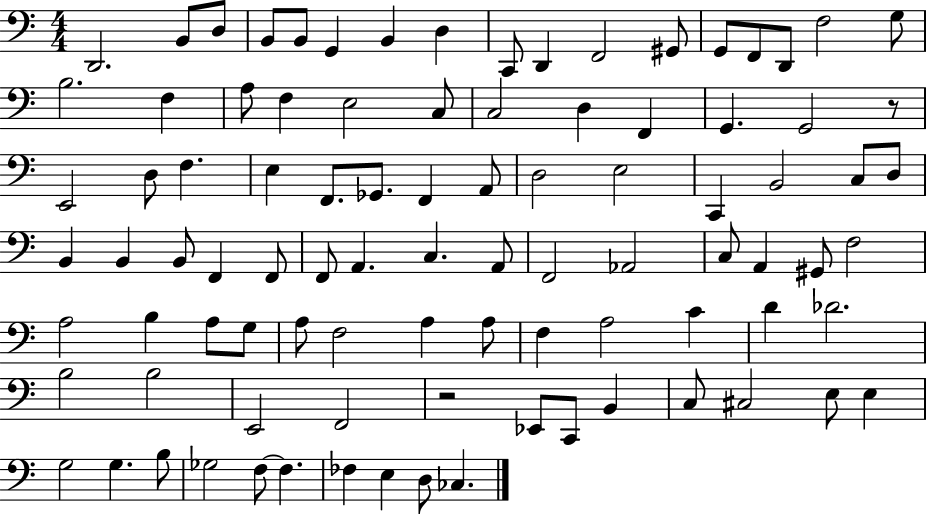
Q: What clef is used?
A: bass